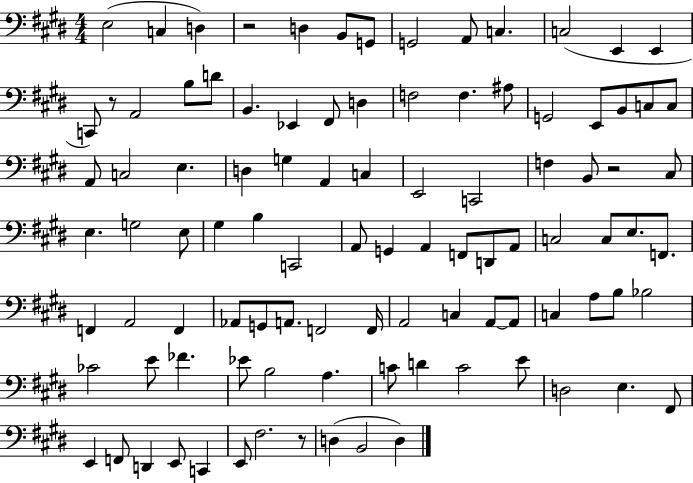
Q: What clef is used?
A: bass